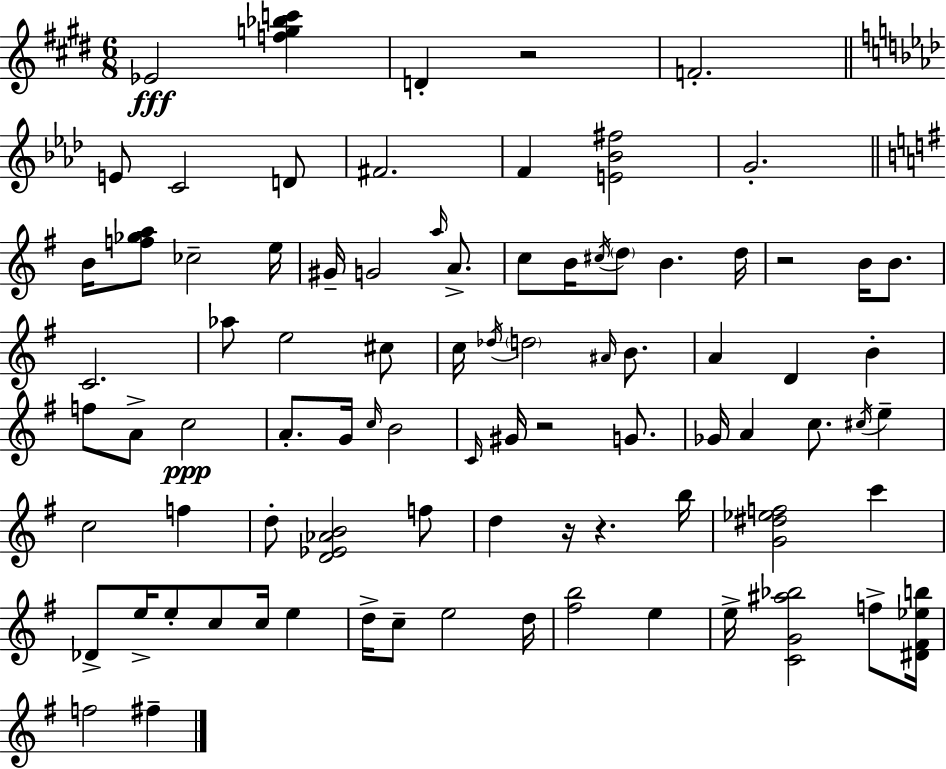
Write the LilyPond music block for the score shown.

{
  \clef treble
  \numericTimeSignature
  \time 6/8
  \key e \major
  ees'2\fff <f'' g'' bes'' c'''>4 | d'4-. r2 | f'2.-. | \bar "||" \break \key aes \major e'8 c'2 d'8 | fis'2. | f'4 <e' bes' fis''>2 | g'2.-. | \break \bar "||" \break \key g \major b'16 <f'' ges'' a''>8 ces''2-- e''16 | gis'16-- g'2 \grace { a''16 } a'8.-> | c''8 b'16 \acciaccatura { cis''16 } \parenthesize d''8 b'4. d''16 | r2 b'16 b'8. | \break c'2. | aes''8 e''2 cis''8 | c''16 \acciaccatura { des''16 } \parenthesize d''2 \grace { ais'16 } b'8. | a'4 d'4 b'4-. | \break f''8 a'8-> c''2\ppp | a'8.-. g'16 \grace { c''16 } b'2 | \grace { c'16 } gis'16 r2 g'8. | ges'16 a'4 c''8. \acciaccatura { cis''16 } e''4-- | \break c''2 f''4 | d''8-. <d' ees' aes' b'>2 f''8 | d''4 r16 r4. b''16 | <g' dis'' ees'' f''>2 c'''4 | \break des'8-> e''16-> e''8-. c''8 c''16 e''4 | d''16-> c''8-- e''2 d''16 | <fis'' b''>2 e''4 | e''16-> <c' g' ais'' bes''>2 f''8-> <dis' fis' ees'' b''>16 | \break f''2 fis''4-- | \bar "|."
}